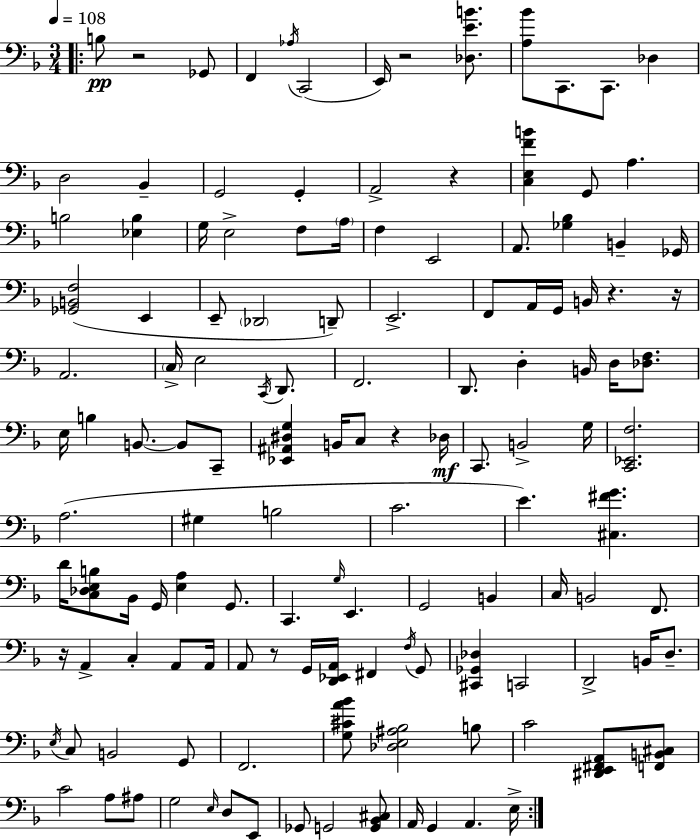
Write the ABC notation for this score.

X:1
T:
M:3/4
L:1/8
Q:1/4=108
K:Dm clef=bass
|: !pp!=B, z4 _G,, | F,,2 {/_A,/2} (C,,4 | E,,/2) z4 [_D,E=B]3/2 | [A,B] C,,3/2 C,,3/2 _D,2 |
D,4 !tenuto!B,,2 | G,,4 .G,,2 | !accent!A,,4 z2 | [C,E,F=B]2 G,, A,3 |
=B,4 [_E,=B,]2 | G,/2 !accent!E,4 F, A,/2 | F,2 E,,4 | A,,3/2 [_G,B,]2 !tenuto!=B,,2 _G,,/2 |
([_G,,=B,,F,]4 E,,2 | !tenuto!E,, _D,,4 !tenuto!=D,,) | !accent!E,,6 | F,, A,,/2 G,,/2 =B,,/2 z3 z/2 |
A,,6 | !accent!C,/2 E,4 {/C,,/2} D,,3/2 | F,,6 | D,,3/2 .D,2 =B,,/2 D,/2 [_D,F,]3/2 |
E,/2 =B,2 =B,,3/2- =B,, !tenuto!C,, | [_E,,^A,,^D,G,]2 =B,,/2 C, z2 !mf!_D,/2 | C,,3/2 !accent!=B,,4 G,/2 | [C,,_E,,F,]6 |
(A,6 | ^G,2 =B,4 | C6 | E3) [^C,^FG]3 |
D/2 [C,_D,E,=B,] _B,,/2 G,,/2 [E,A,]2 G,,3/2 | C,,3 {G,/2} E,,3 | G,,4 =B,,2 | C,/2 =B,,4 F,,3/2 |
z/2 !accent!A,,2 .C,2 A,, A,,/2 | A,, z G,,/2 [D,,_E,,A,,]/2 ^F,,2 {/=F,/2} G,, | [^C,,_G,,_D,]2 =C,,4 | !accent!D,,4 =B,,/2 !tenuto!D,3/2 |
{/E,/2} C, =B,,4 G,, | F,,6 | [G,^CAB] [_D,E,^A,B,]4 =B, | C4 [^D,,E,,^F,,A,,] [=F,,=B,,^C,] |
C4 A, ^A, | G,4 {E,/2} D, E,, | _G,, =G,,4 [=G,,B,,^C,] | A,,/2 G,,2 A,,3 !accent!E,/2 :|